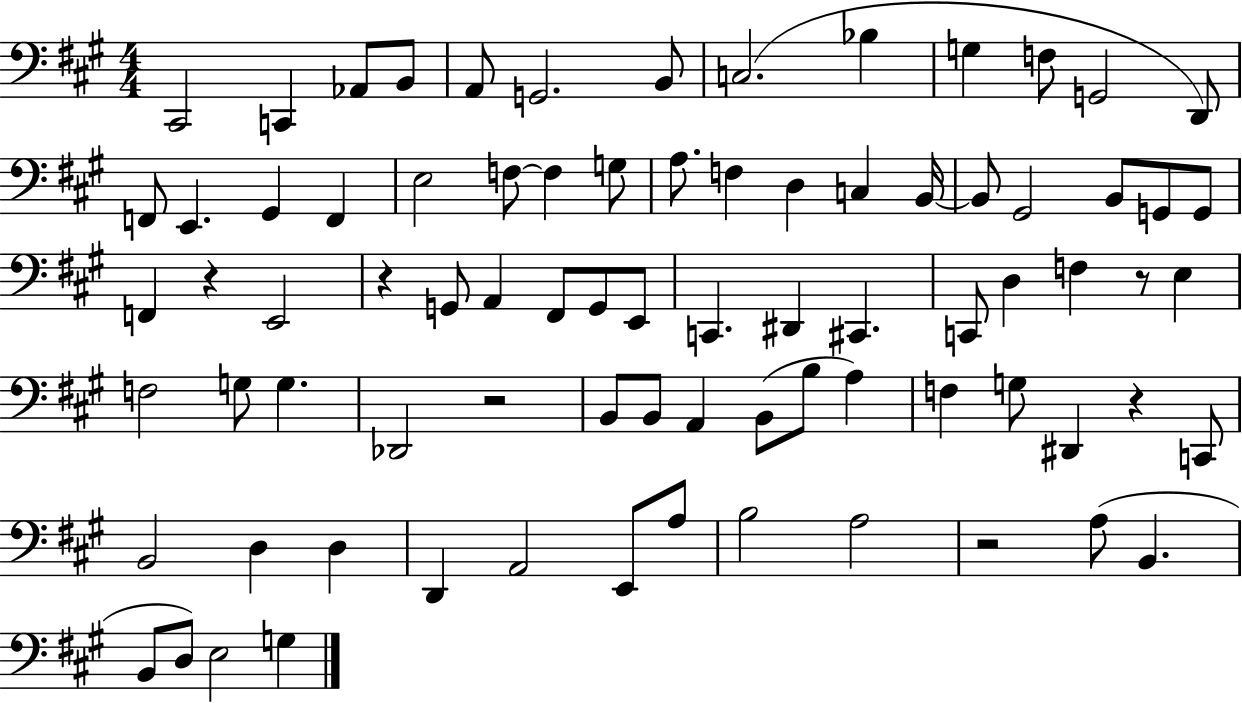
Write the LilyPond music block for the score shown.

{
  \clef bass
  \numericTimeSignature
  \time 4/4
  \key a \major
  cis,2 c,4 aes,8 b,8 | a,8 g,2. b,8 | c2.( bes4 | g4 f8 g,2 d,8) | \break f,8 e,4. gis,4 f,4 | e2 f8~ f4 g8 | a8. f4 d4 c4 b,16~ | b,8 gis,2 b,8 g,8 g,8 | \break f,4 r4 e,2 | r4 g,8 a,4 fis,8 g,8 e,8 | c,4. dis,4 cis,4. | c,8 d4 f4 r8 e4 | \break f2 g8 g4. | des,2 r2 | b,8 b,8 a,4 b,8( b8 a4) | f4 g8 dis,4 r4 c,8 | \break b,2 d4 d4 | d,4 a,2 e,8 a8 | b2 a2 | r2 a8( b,4. | \break b,8 d8) e2 g4 | \bar "|."
}